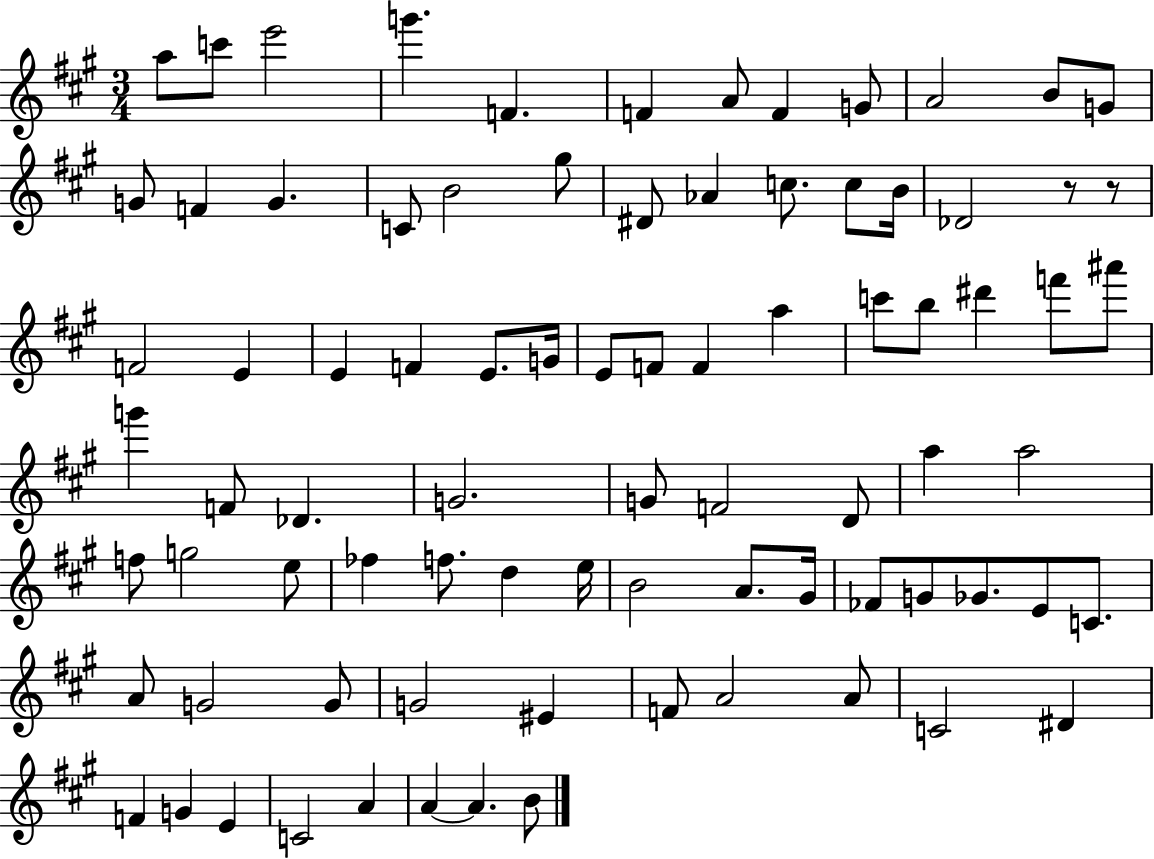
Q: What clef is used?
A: treble